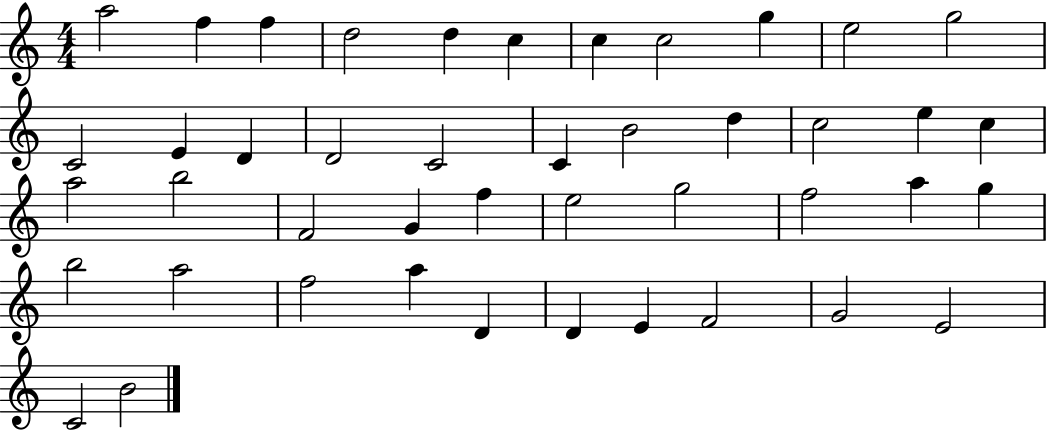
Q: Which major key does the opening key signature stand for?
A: C major